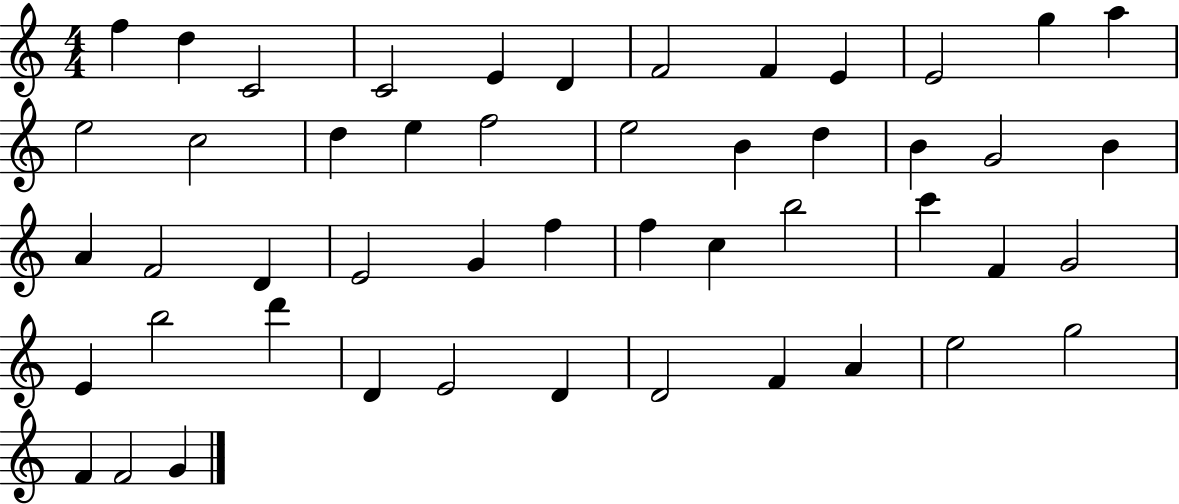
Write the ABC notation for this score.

X:1
T:
M:4/4
L:1/8
K:C
f2 d2 C4 | C4 E2 D2 | F4 F2 E2 | E4 g2 a2 |
e4 c4 | d2 e2 f4 | e4 B2 d2 | B2 G4 B2 |
A2 F4 D2 | E4 G2 f2 | f2 c2 b4 | c'2 F2 G4 |
E2 b4 d'2 | D2 E4 D2 | D4 F2 A2 | e4 g4 |
F2 F4 G2 |]